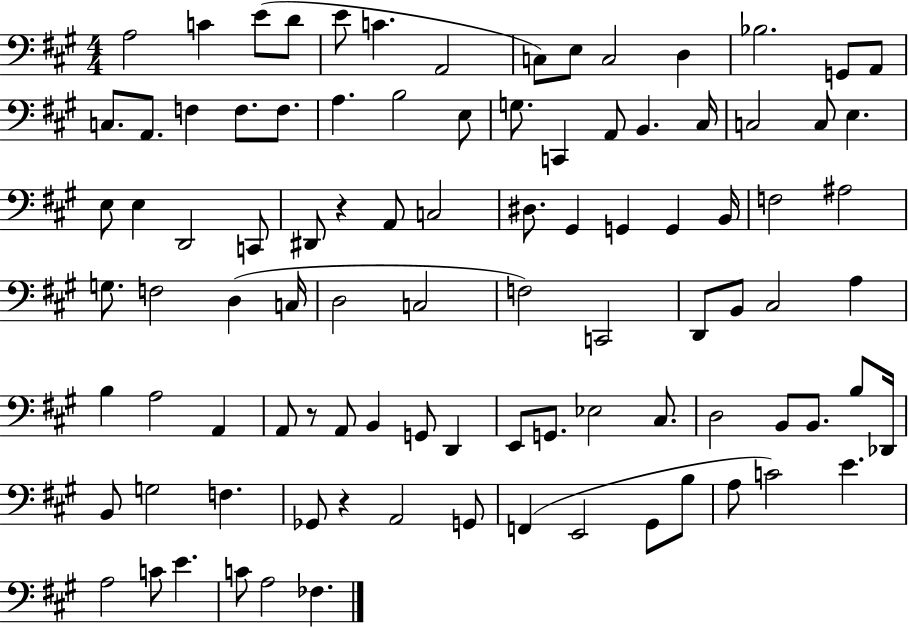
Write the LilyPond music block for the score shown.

{
  \clef bass
  \numericTimeSignature
  \time 4/4
  \key a \major
  a2 c'4 e'8( d'8 | e'8 c'4. a,2 | c8) e8 c2 d4 | bes2. g,8 a,8 | \break c8. a,8. f4 f8. f8. | a4. b2 e8 | g8. c,4 a,8 b,4. cis16 | c2 c8 e4. | \break e8 e4 d,2 c,8 | dis,8 r4 a,8 c2 | dis8. gis,4 g,4 g,4 b,16 | f2 ais2 | \break g8. f2 d4( c16 | d2 c2 | f2) c,2 | d,8 b,8 cis2 a4 | \break b4 a2 a,4 | a,8 r8 a,8 b,4 g,8 d,4 | e,8 g,8. ees2 cis8. | d2 b,8 b,8. b8 des,16 | \break b,8 g2 f4. | ges,8 r4 a,2 g,8 | f,4( e,2 gis,8 b8 | a8 c'2) e'4. | \break a2 c'8 e'4. | c'8 a2 fes4. | \bar "|."
}